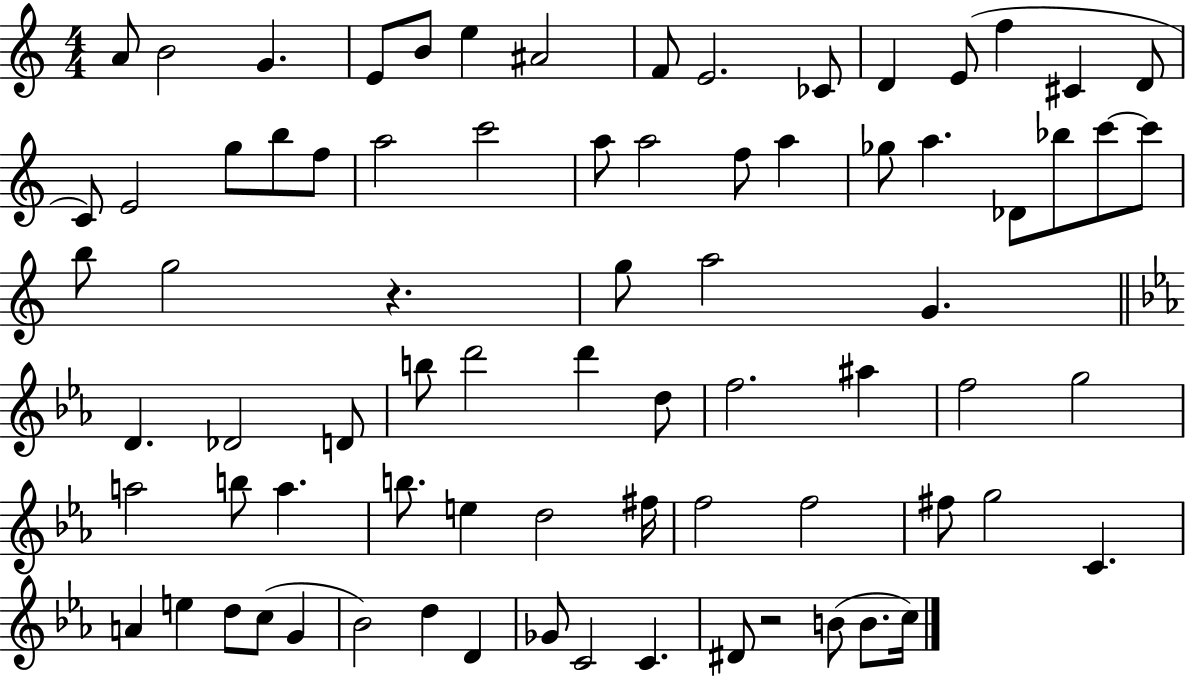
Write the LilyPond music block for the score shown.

{
  \clef treble
  \numericTimeSignature
  \time 4/4
  \key c \major
  a'8 b'2 g'4. | e'8 b'8 e''4 ais'2 | f'8 e'2. ces'8 | d'4 e'8( f''4 cis'4 d'8 | \break c'8) e'2 g''8 b''8 f''8 | a''2 c'''2 | a''8 a''2 f''8 a''4 | ges''8 a''4. des'8 bes''8 c'''8~ c'''8 | \break b''8 g''2 r4. | g''8 a''2 g'4. | \bar "||" \break \key ees \major d'4. des'2 d'8 | b''8 d'''2 d'''4 d''8 | f''2. ais''4 | f''2 g''2 | \break a''2 b''8 a''4. | b''8. e''4 d''2 fis''16 | f''2 f''2 | fis''8 g''2 c'4. | \break a'4 e''4 d''8 c''8( g'4 | bes'2) d''4 d'4 | ges'8 c'2 c'4. | dis'8 r2 b'8( b'8. c''16) | \break \bar "|."
}